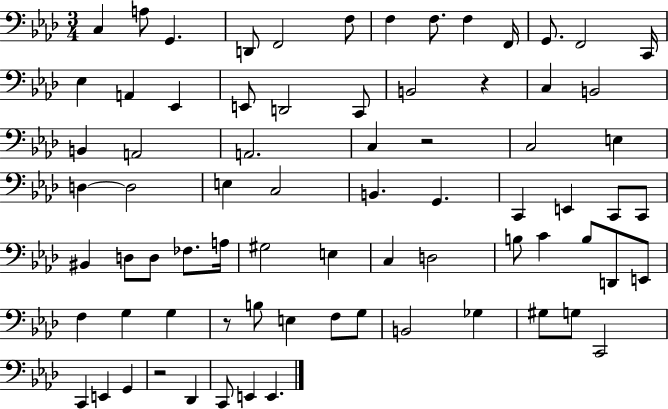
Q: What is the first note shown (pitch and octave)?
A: C3